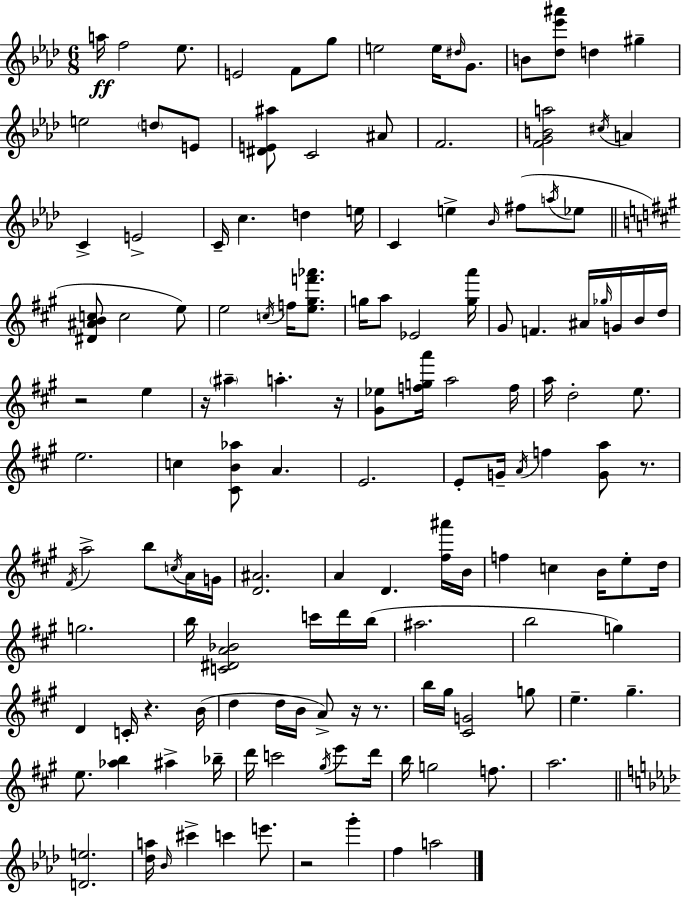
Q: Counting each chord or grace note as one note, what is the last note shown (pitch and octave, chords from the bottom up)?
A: A5